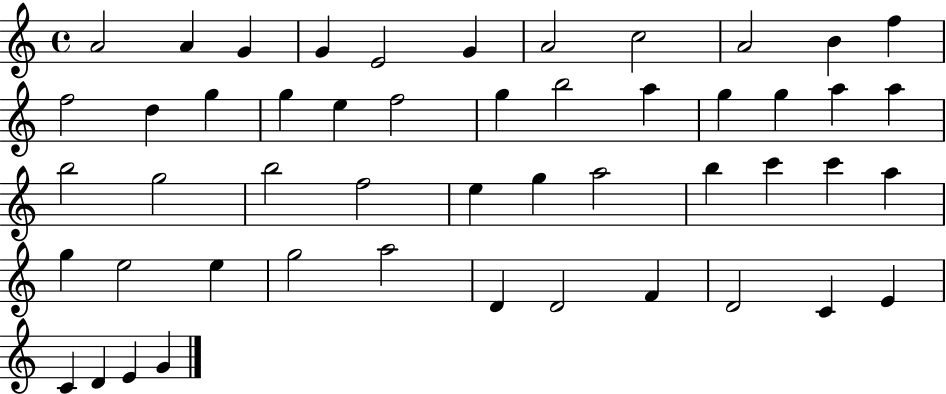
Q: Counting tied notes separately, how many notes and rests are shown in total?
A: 50